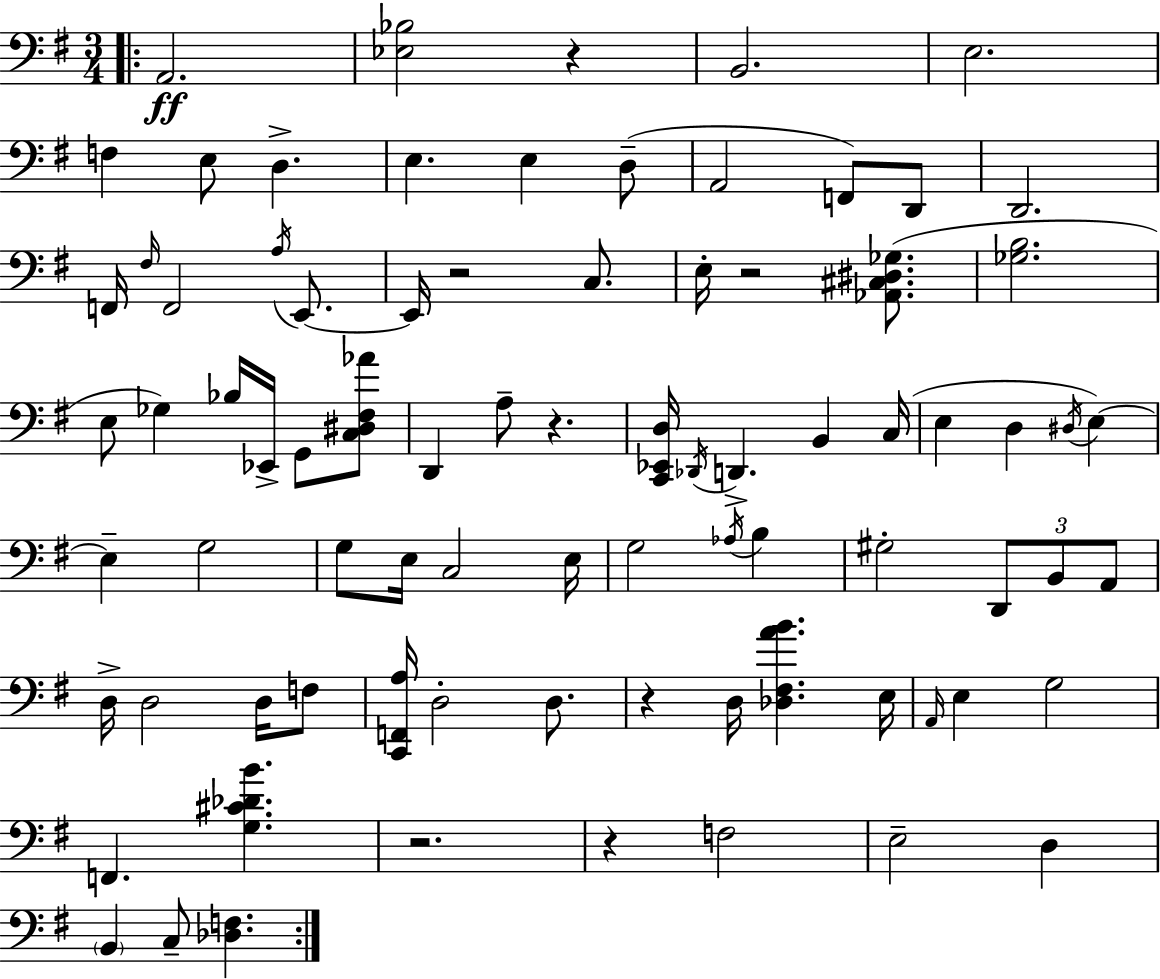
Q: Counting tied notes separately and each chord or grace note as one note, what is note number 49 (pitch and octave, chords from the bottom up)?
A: Ab3